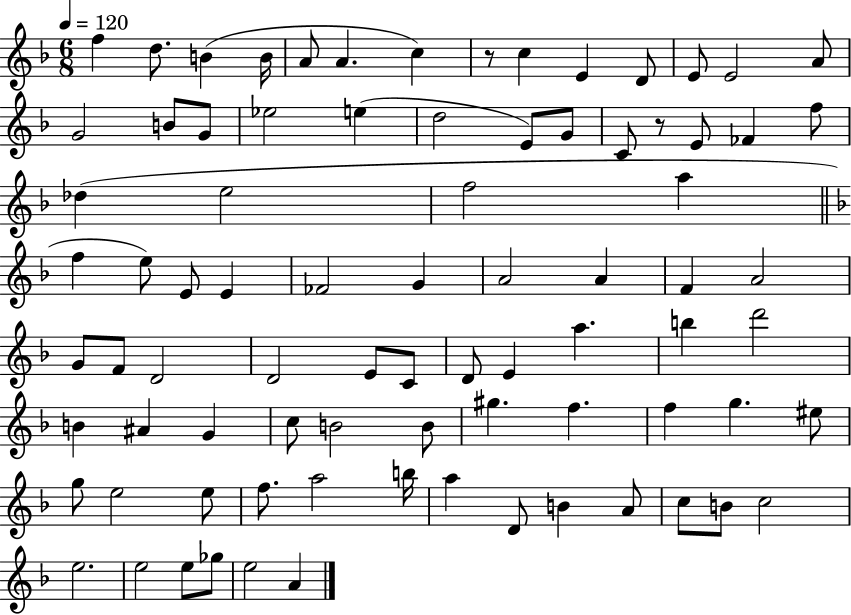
{
  \clef treble
  \numericTimeSignature
  \time 6/8
  \key f \major
  \tempo 4 = 120
  f''4 d''8. b'4( b'16 | a'8 a'4. c''4) | r8 c''4 e'4 d'8 | e'8 e'2 a'8 | \break g'2 b'8 g'8 | ees''2 e''4( | d''2 e'8) g'8 | c'8 r8 e'8 fes'4 f''8 | \break des''4( e''2 | f''2 a''4 | \bar "||" \break \key f \major f''4 e''8) e'8 e'4 | fes'2 g'4 | a'2 a'4 | f'4 a'2 | \break g'8 f'8 d'2 | d'2 e'8 c'8 | d'8 e'4 a''4. | b''4 d'''2 | \break b'4 ais'4 g'4 | c''8 b'2 b'8 | gis''4. f''4. | f''4 g''4. eis''8 | \break g''8 e''2 e''8 | f''8. a''2 b''16 | a''4 d'8 b'4 a'8 | c''8 b'8 c''2 | \break e''2. | e''2 e''8 ges''8 | e''2 a'4 | \bar "|."
}